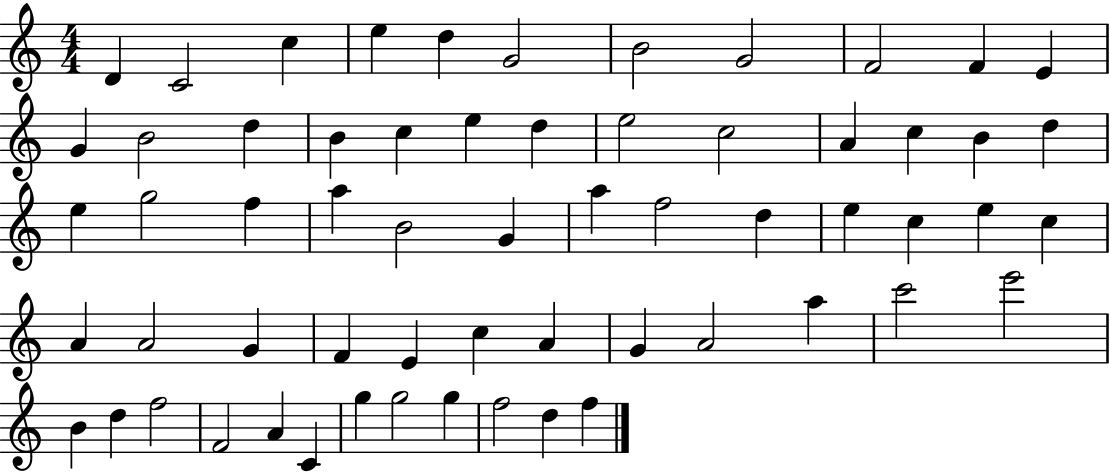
D4/q C4/h C5/q E5/q D5/q G4/h B4/h G4/h F4/h F4/q E4/q G4/q B4/h D5/q B4/q C5/q E5/q D5/q E5/h C5/h A4/q C5/q B4/q D5/q E5/q G5/h F5/q A5/q B4/h G4/q A5/q F5/h D5/q E5/q C5/q E5/q C5/q A4/q A4/h G4/q F4/q E4/q C5/q A4/q G4/q A4/h A5/q C6/h E6/h B4/q D5/q F5/h F4/h A4/q C4/q G5/q G5/h G5/q F5/h D5/q F5/q